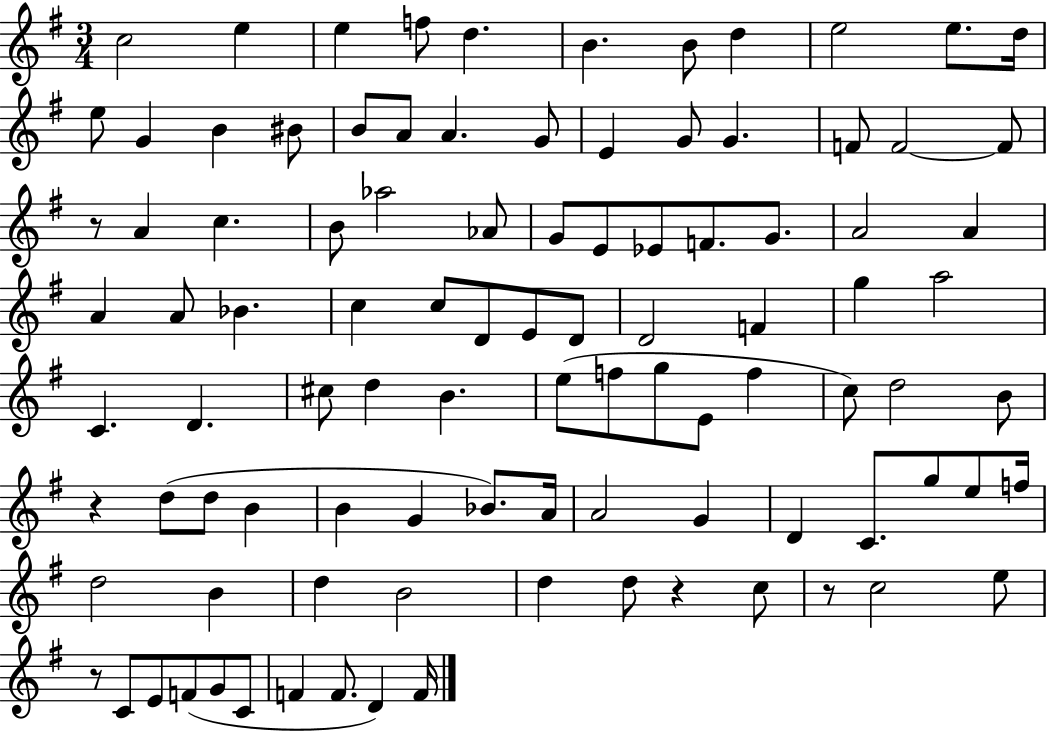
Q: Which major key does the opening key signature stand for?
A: G major